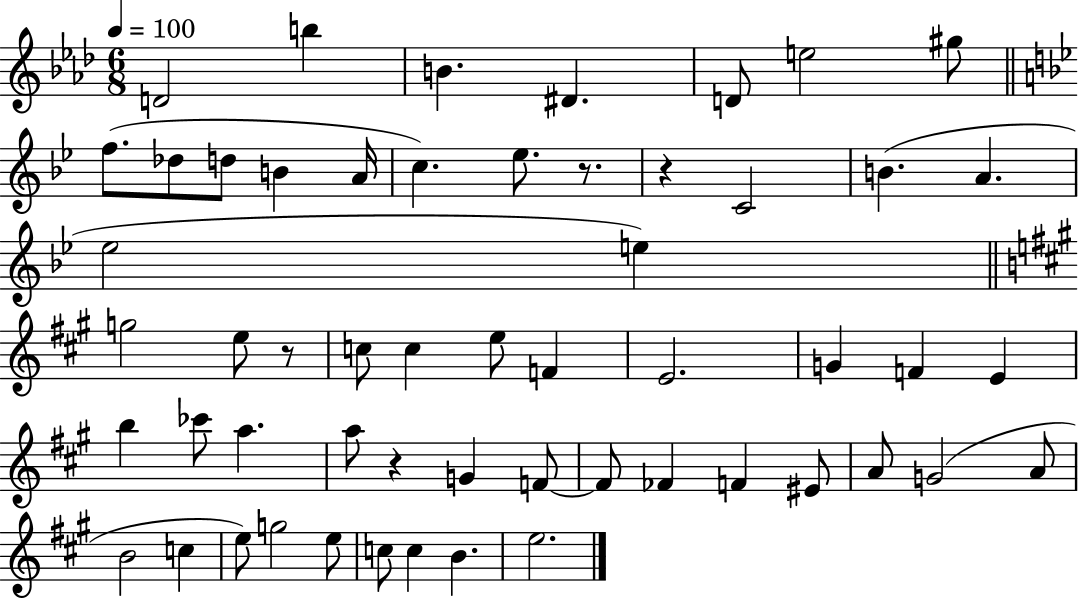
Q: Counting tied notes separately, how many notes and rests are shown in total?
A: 55